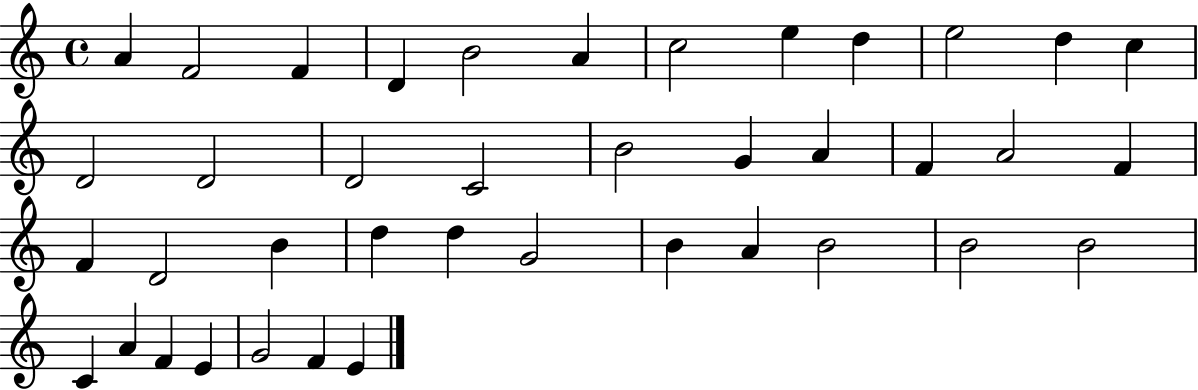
A4/q F4/h F4/q D4/q B4/h A4/q C5/h E5/q D5/q E5/h D5/q C5/q D4/h D4/h D4/h C4/h B4/h G4/q A4/q F4/q A4/h F4/q F4/q D4/h B4/q D5/q D5/q G4/h B4/q A4/q B4/h B4/h B4/h C4/q A4/q F4/q E4/q G4/h F4/q E4/q